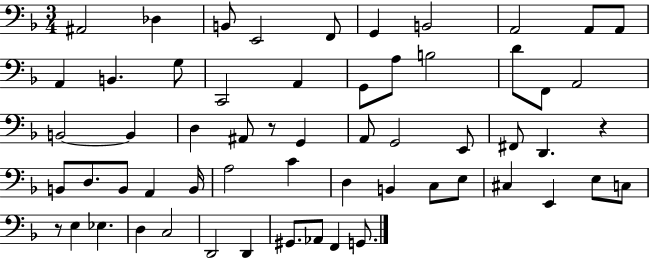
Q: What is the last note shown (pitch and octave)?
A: G2